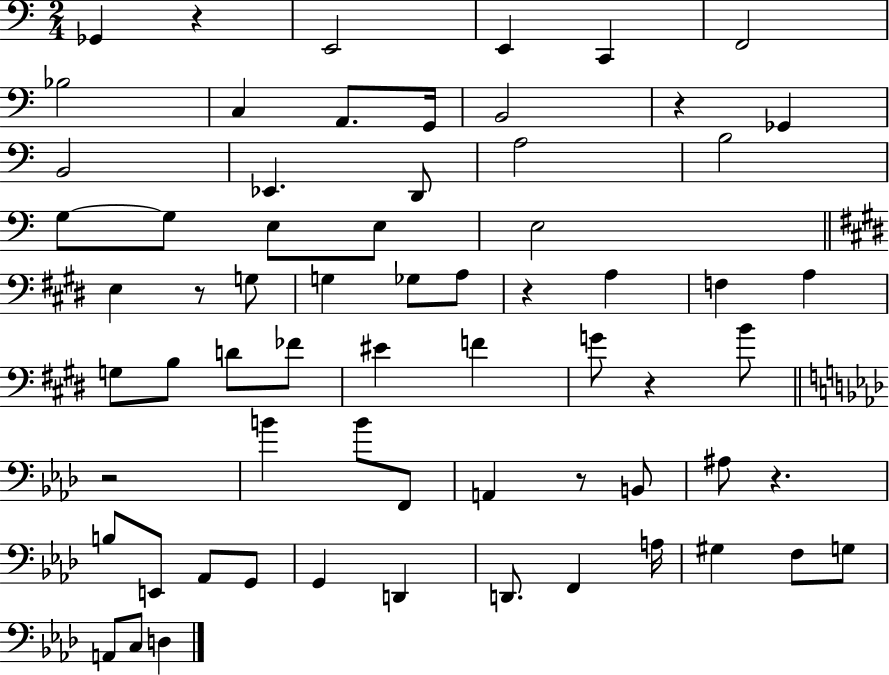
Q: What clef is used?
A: bass